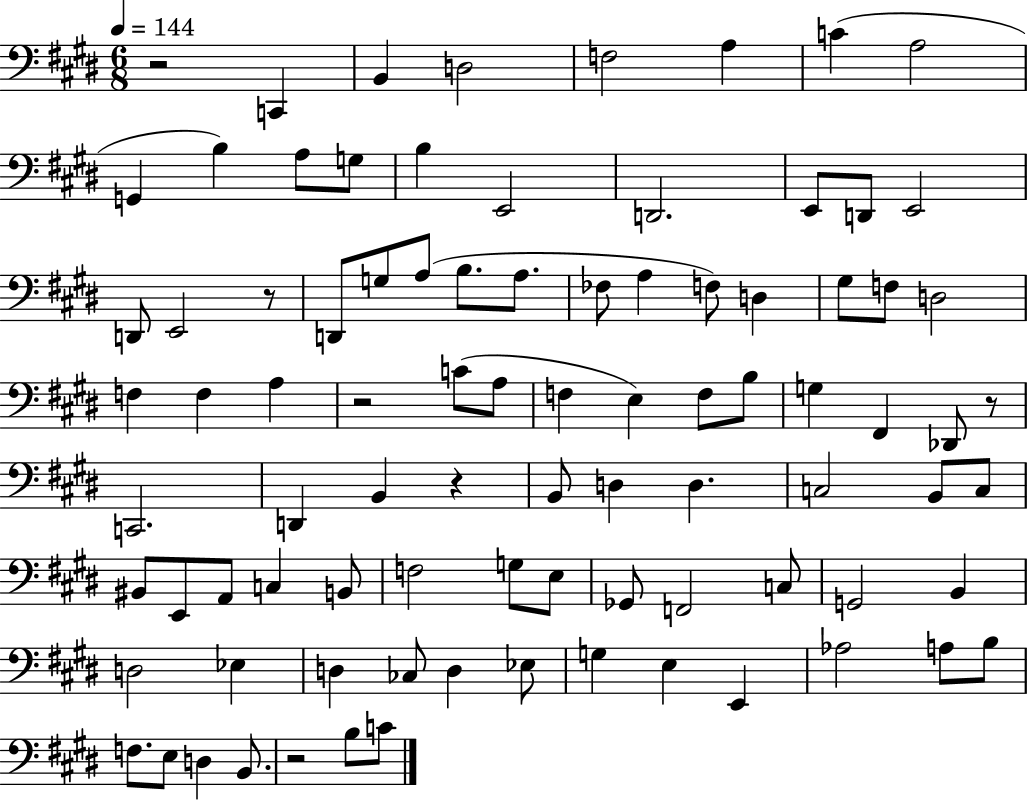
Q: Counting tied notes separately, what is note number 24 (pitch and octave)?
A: A3